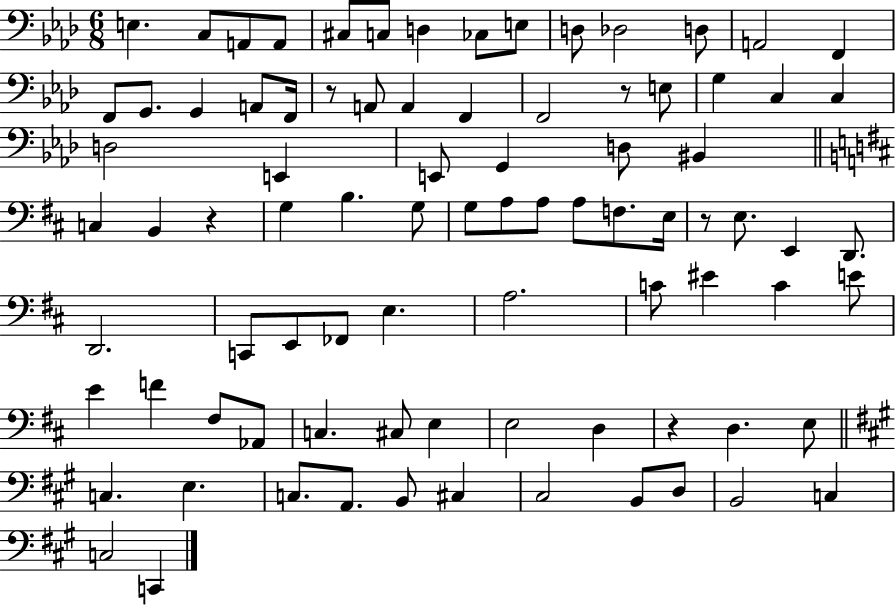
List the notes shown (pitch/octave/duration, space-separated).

E3/q. C3/e A2/e A2/e C#3/e C3/e D3/q Cb3/e E3/e D3/e Db3/h D3/e A2/h F2/q F2/e G2/e. G2/q A2/e F2/s R/e A2/e A2/q F2/q F2/h R/e E3/e G3/q C3/q C3/q D3/h E2/q E2/e G2/q D3/e B#2/q C3/q B2/q R/q G3/q B3/q. G3/e G3/e A3/e A3/e A3/e F3/e. E3/s R/e E3/e. E2/q D2/e. D2/h. C2/e E2/e Fb2/e E3/q. A3/h. C4/e E#4/q C4/q E4/e E4/q F4/q F#3/e Ab2/e C3/q. C#3/e E3/q E3/h D3/q R/q D3/q. E3/e C3/q. E3/q. C3/e. A2/e. B2/e C#3/q C#3/h B2/e D3/e B2/h C3/q C3/h C2/q